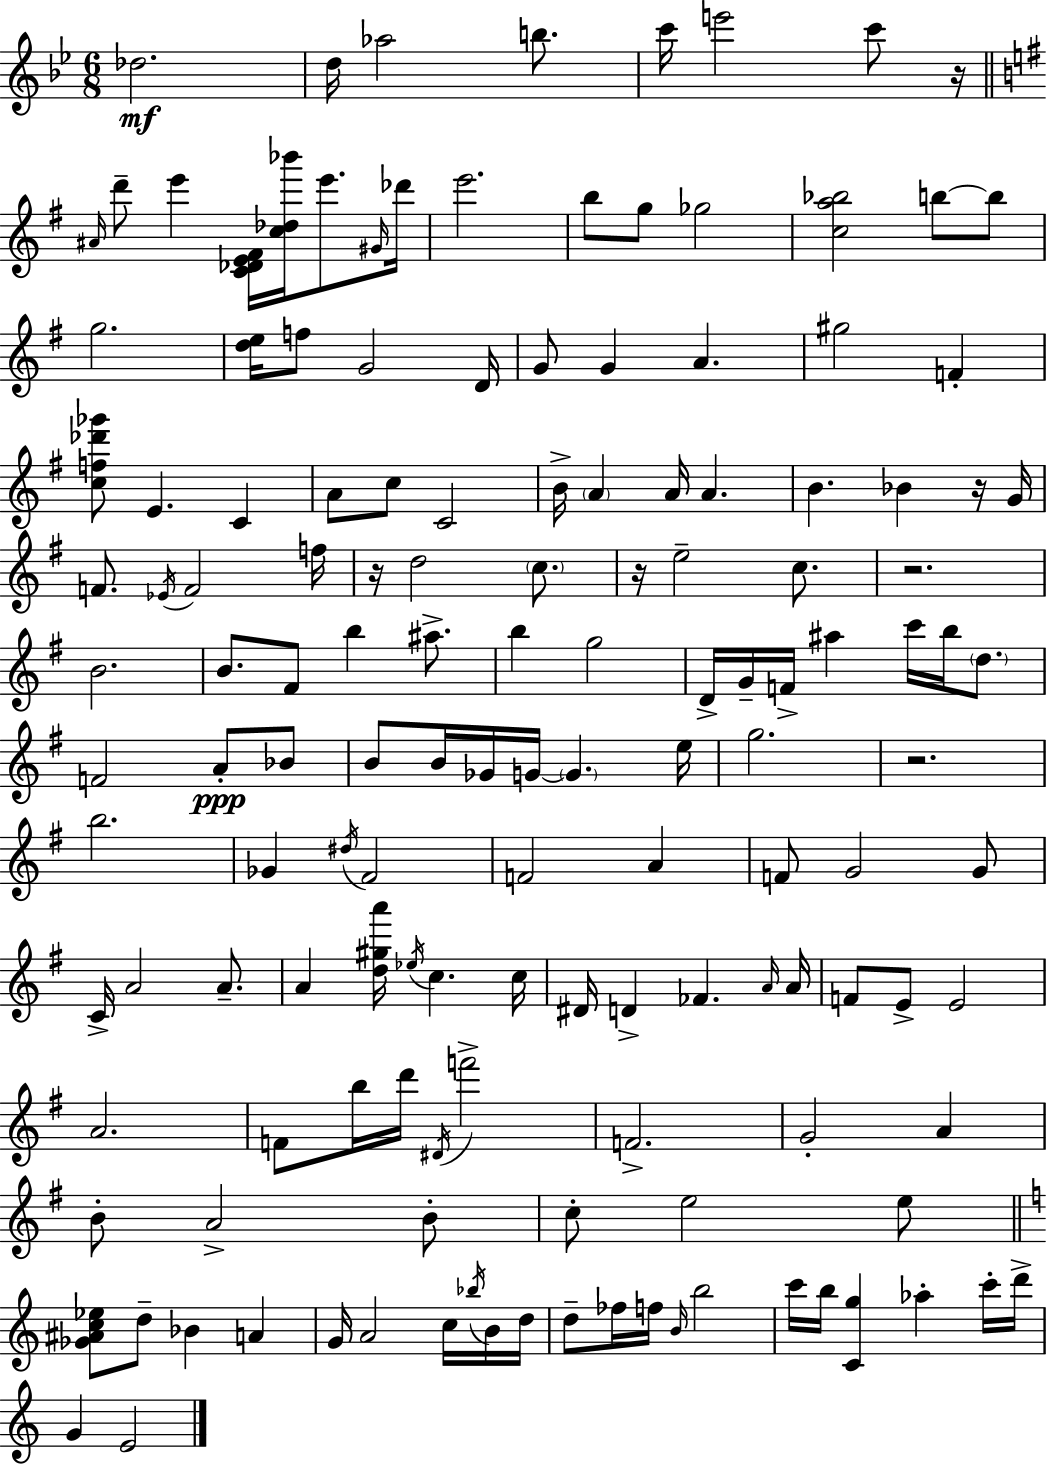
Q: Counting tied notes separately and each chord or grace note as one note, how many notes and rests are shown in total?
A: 146